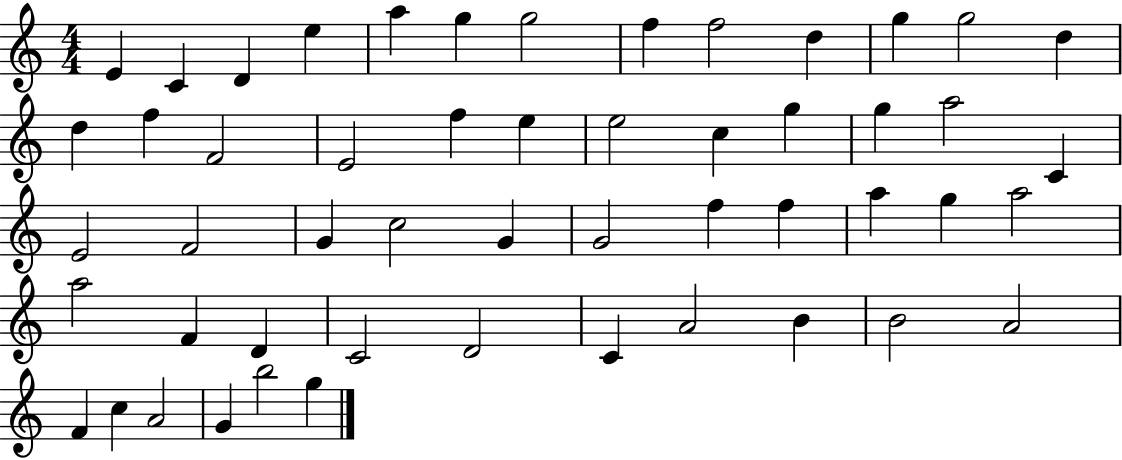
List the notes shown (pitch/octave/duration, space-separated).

E4/q C4/q D4/q E5/q A5/q G5/q G5/h F5/q F5/h D5/q G5/q G5/h D5/q D5/q F5/q F4/h E4/h F5/q E5/q E5/h C5/q G5/q G5/q A5/h C4/q E4/h F4/h G4/q C5/h G4/q G4/h F5/q F5/q A5/q G5/q A5/h A5/h F4/q D4/q C4/h D4/h C4/q A4/h B4/q B4/h A4/h F4/q C5/q A4/h G4/q B5/h G5/q